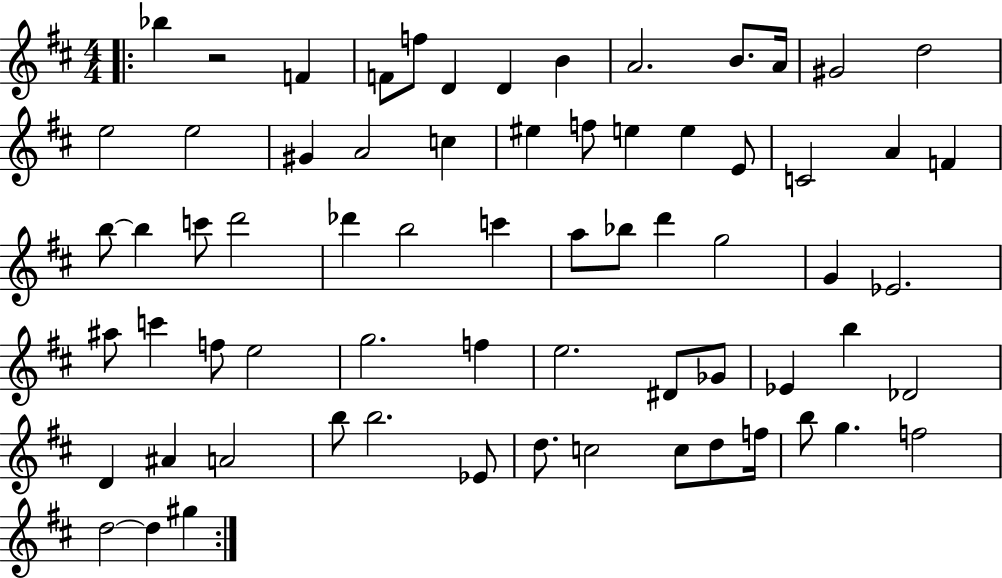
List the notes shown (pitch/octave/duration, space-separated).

Bb5/q R/h F4/q F4/e F5/e D4/q D4/q B4/q A4/h. B4/e. A4/s G#4/h D5/h E5/h E5/h G#4/q A4/h C5/q E#5/q F5/e E5/q E5/q E4/e C4/h A4/q F4/q B5/e B5/q C6/e D6/h Db6/q B5/h C6/q A5/e Bb5/e D6/q G5/h G4/q Eb4/h. A#5/e C6/q F5/e E5/h G5/h. F5/q E5/h. D#4/e Gb4/e Eb4/q B5/q Db4/h D4/q A#4/q A4/h B5/e B5/h. Eb4/e D5/e. C5/h C5/e D5/e F5/s B5/e G5/q. F5/h D5/h D5/q G#5/q